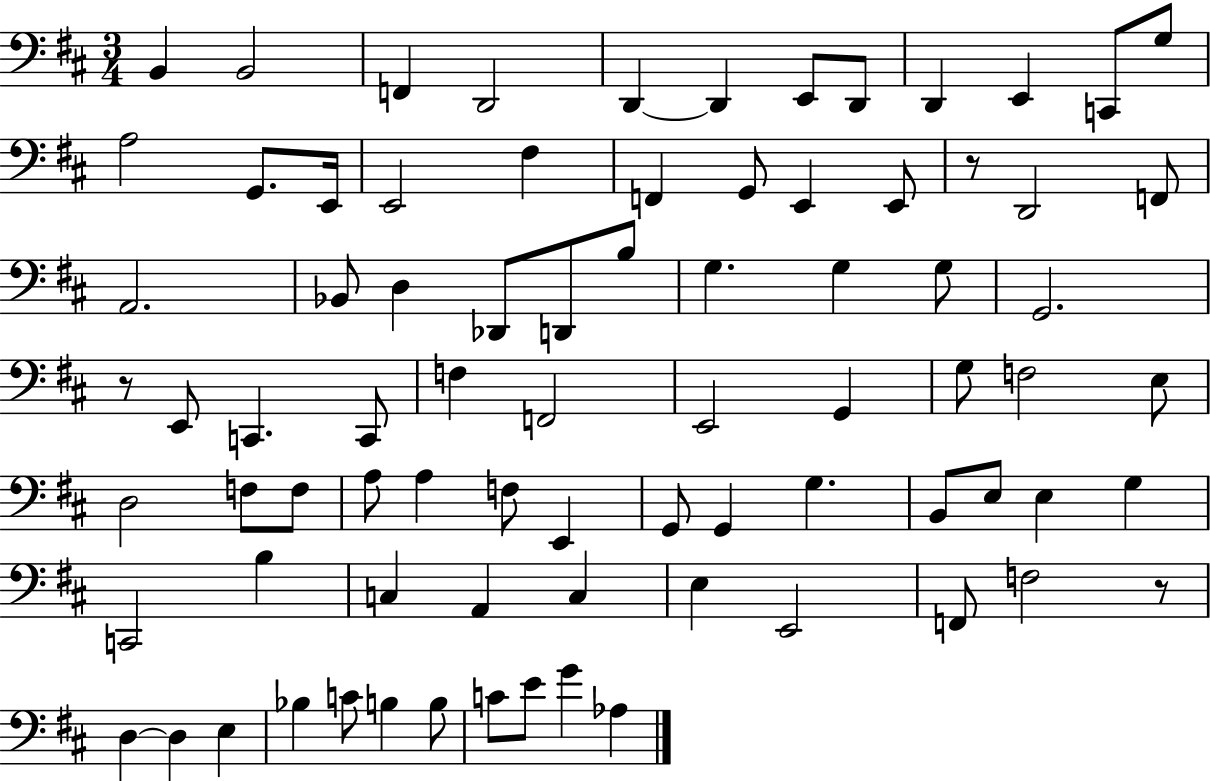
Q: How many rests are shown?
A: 3